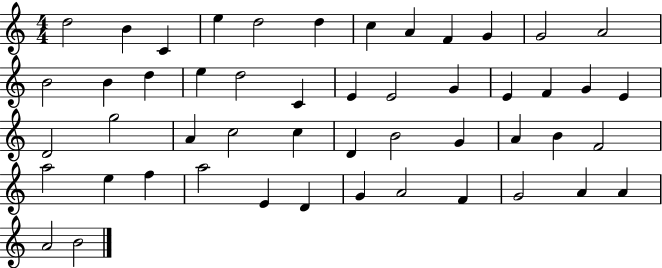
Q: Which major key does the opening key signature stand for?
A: C major